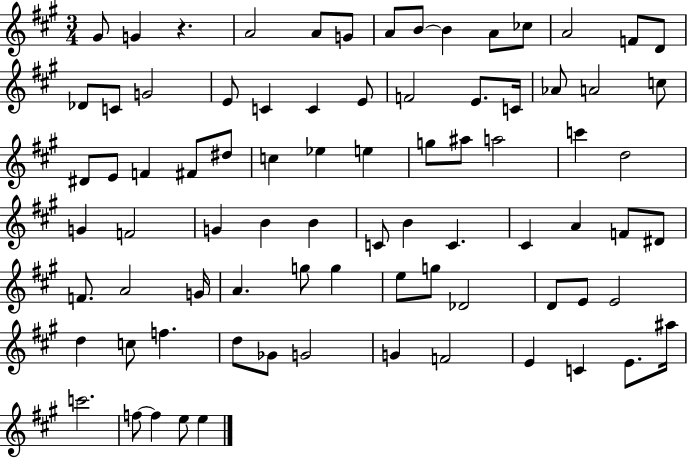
{
  \clef treble
  \numericTimeSignature
  \time 3/4
  \key a \major
  gis'8 g'4 r4. | a'2 a'8 g'8 | a'8 b'8~ b'4 a'8 ces''8 | a'2 f'8 d'8 | \break des'8 c'8 g'2 | e'8 c'4 c'4 e'8 | f'2 e'8. c'16 | aes'8 a'2 c''8 | \break dis'8 e'8 f'4 fis'8 dis''8 | c''4 ees''4 e''4 | g''8 ais''8 a''2 | c'''4 d''2 | \break g'4 f'2 | g'4 b'4 b'4 | c'8 b'4 c'4. | cis'4 a'4 f'8 dis'8 | \break f'8. a'2 g'16 | a'4. g''8 g''4 | e''8 g''8 des'2 | d'8 e'8 e'2 | \break d''4 c''8 f''4. | d''8 ges'8 g'2 | g'4 f'2 | e'4 c'4 e'8. ais''16 | \break c'''2. | f''8~ f''4 e''8 e''4 | \bar "|."
}